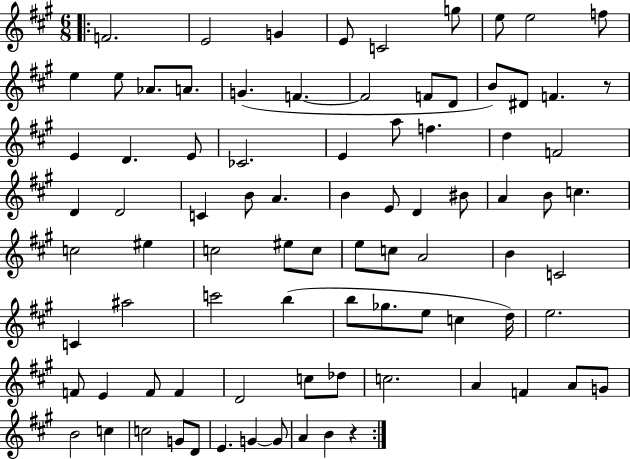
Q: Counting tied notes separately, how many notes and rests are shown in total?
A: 86